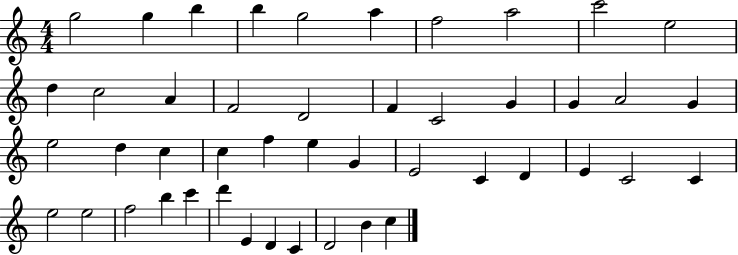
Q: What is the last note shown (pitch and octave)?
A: C5